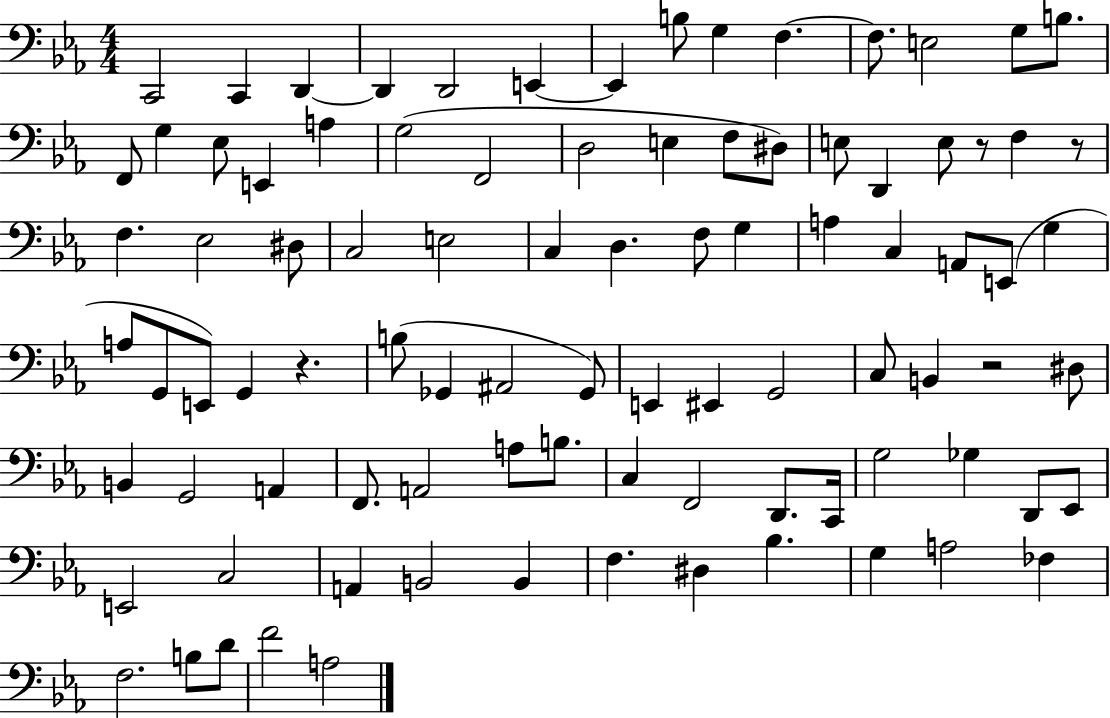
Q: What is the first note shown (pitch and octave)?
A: C2